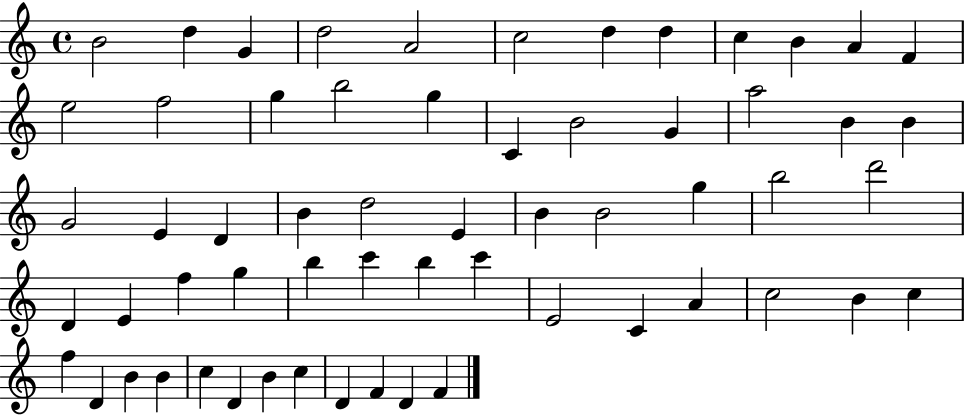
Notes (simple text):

B4/h D5/q G4/q D5/h A4/h C5/h D5/q D5/q C5/q B4/q A4/q F4/q E5/h F5/h G5/q B5/h G5/q C4/q B4/h G4/q A5/h B4/q B4/q G4/h E4/q D4/q B4/q D5/h E4/q B4/q B4/h G5/q B5/h D6/h D4/q E4/q F5/q G5/q B5/q C6/q B5/q C6/q E4/h C4/q A4/q C5/h B4/q C5/q F5/q D4/q B4/q B4/q C5/q D4/q B4/q C5/q D4/q F4/q D4/q F4/q